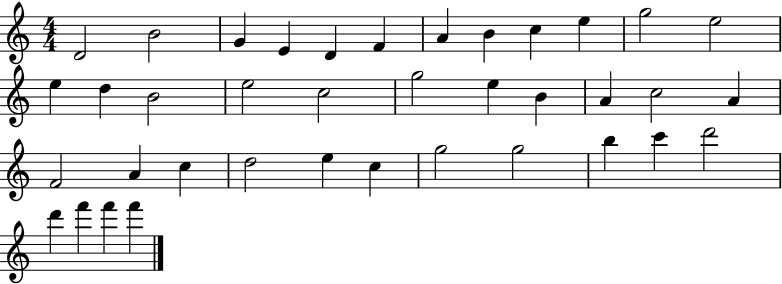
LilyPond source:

{
  \clef treble
  \numericTimeSignature
  \time 4/4
  \key c \major
  d'2 b'2 | g'4 e'4 d'4 f'4 | a'4 b'4 c''4 e''4 | g''2 e''2 | \break e''4 d''4 b'2 | e''2 c''2 | g''2 e''4 b'4 | a'4 c''2 a'4 | \break f'2 a'4 c''4 | d''2 e''4 c''4 | g''2 g''2 | b''4 c'''4 d'''2 | \break d'''4 f'''4 f'''4 f'''4 | \bar "|."
}